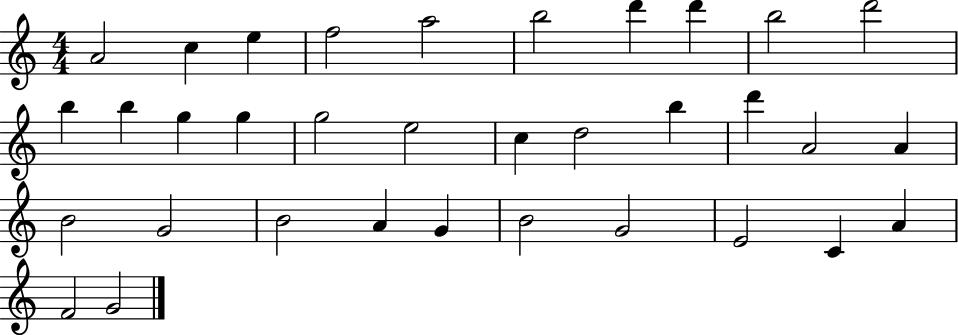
X:1
T:
M:4/4
L:1/8
K:C
A4 c2 e2 | f4 a4 | b4 d'2 d'2 | b4 d'4 |
b2 b2 g2 g2 | g4 e4 | c2 d4 b2 | d'2 A4 A2 |
B4 G4 | B4 A2 G2 | B4 G4 | E4 C2 A2 |
F4 G4 |]